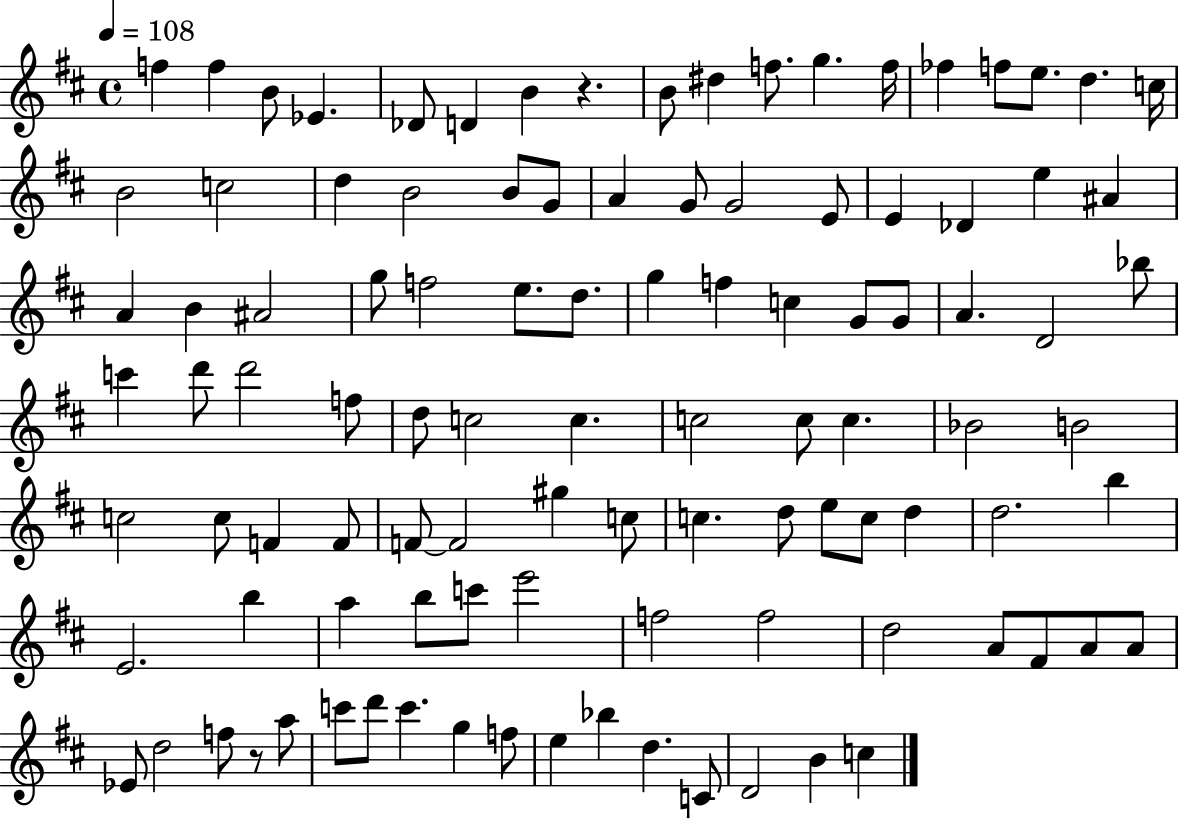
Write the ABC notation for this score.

X:1
T:
M:C
L:1/8
Q:1/4=108
K:D
=f2 =f2 B _E3 | _D =D2 B2 z3 | B ^d2 =f3/2 g3 =f/2 | _f2 =f e3/2 d3 =c/2 |
B4 =c4 | d2 B4 B G | A2 G G4 E | E2 _D2 e2 ^A2 |
A2 B2 ^A4 | g =f4 e3/2 d3/2 | g2 =f2 =c2 G G | A3 D4 _b |
=c'2 d' d'4 =f | d =c4 =c3 | =c4 =c =c3 | _B4 =B4 |
=c4 =c =F2 =F | =F- =F4 ^g2 =c | =c3 d e =c d2 | d6 b2 |
E6 b2 | a2 b =c' e'4 | =f4 =f4 | d4 A F A A |
_E d4 =f z a | =c' d' =c'3 g2 =f | e2 _b2 d3 =C | D4 B2 =c2 |]